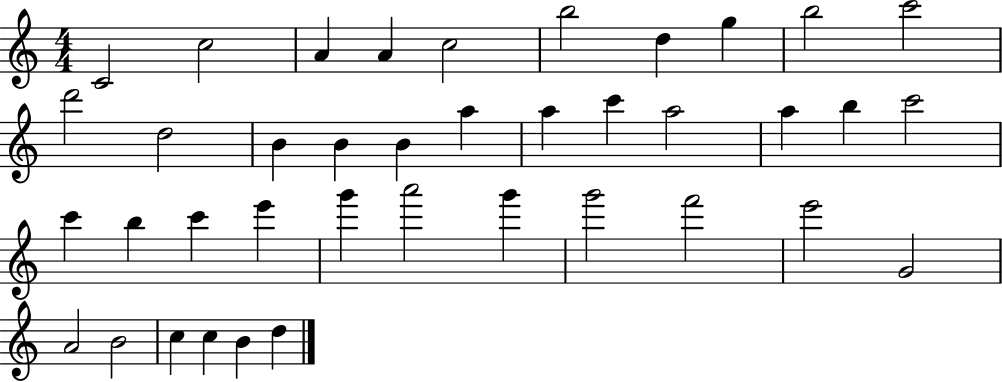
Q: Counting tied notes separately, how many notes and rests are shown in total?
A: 39